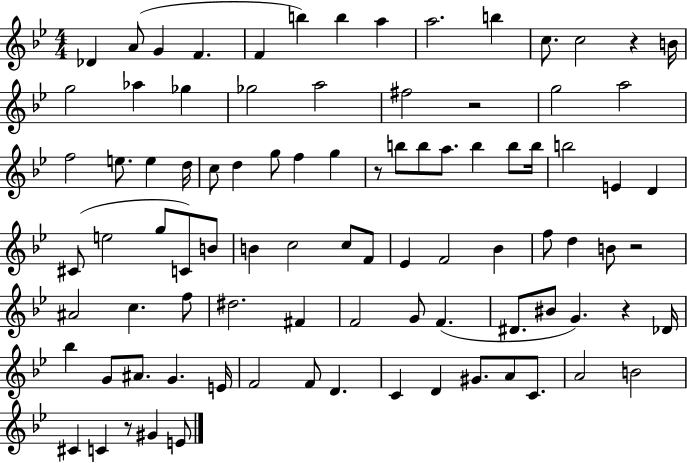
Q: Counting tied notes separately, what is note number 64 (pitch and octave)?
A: B#4